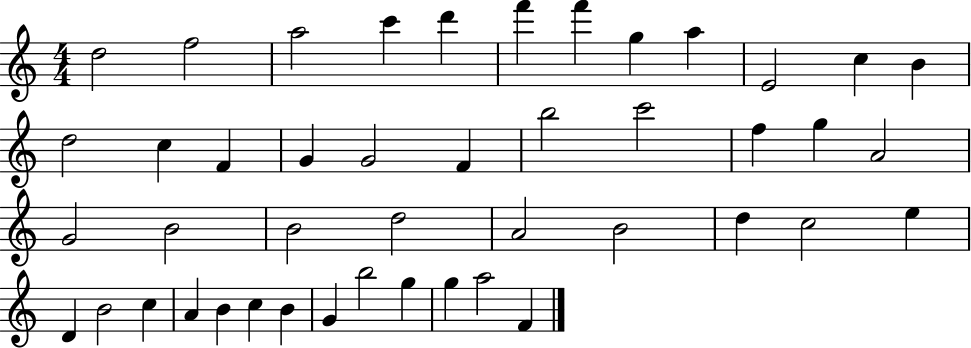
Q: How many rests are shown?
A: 0